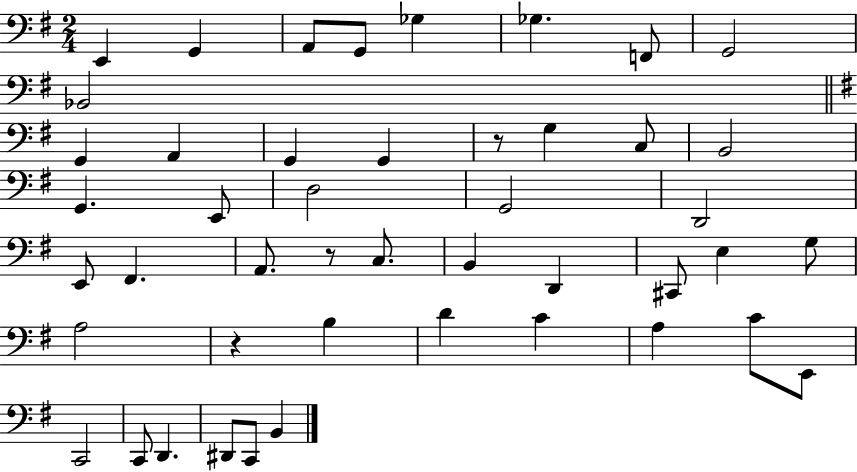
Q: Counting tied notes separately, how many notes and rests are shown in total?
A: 46